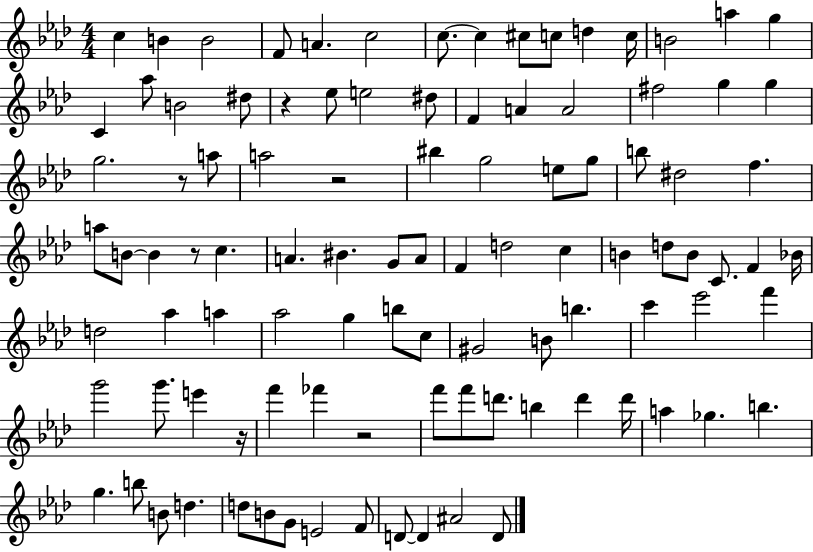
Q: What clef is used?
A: treble